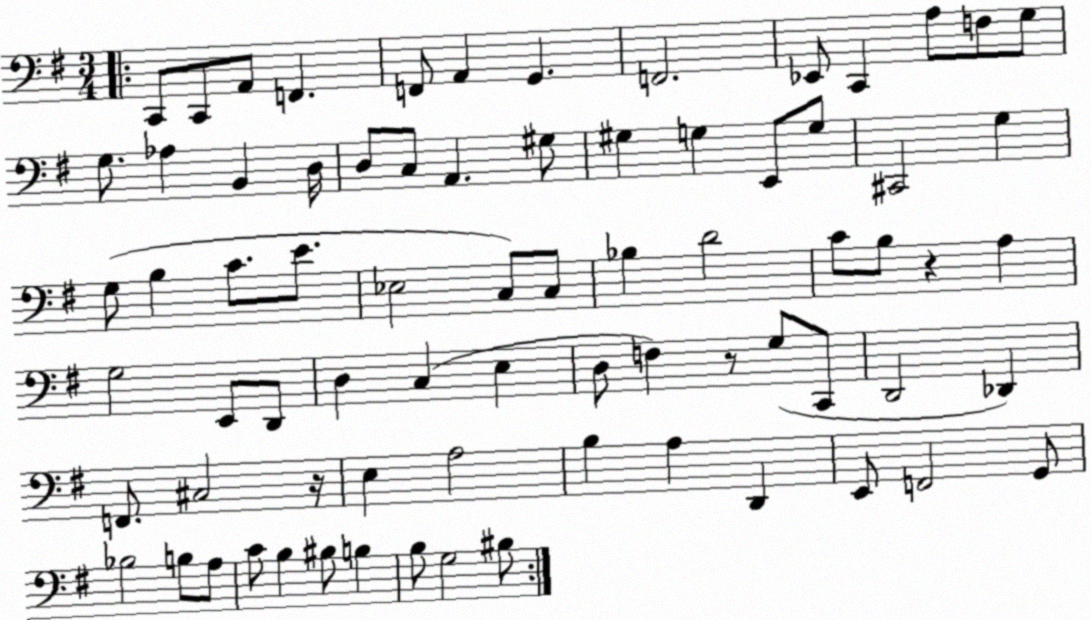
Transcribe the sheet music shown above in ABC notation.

X:1
T:
M:3/4
L:1/8
K:G clef=bass
|: C,, C,, A,, =F,,3 | =F,, A,,2 G,,3 | =F,,6 | _E,, C,,2 A, =F, G, |
G,3/2 _A,2 B,,2 D,/2 | D, C, A,,3 ^G, | ^G,2 =G,2 E,, =G, | ^C,,4 G,2 |
(G, B,2 C3/2 E3/2 | _E,4 C,) C, | _B,2 D4 | C B, z2 A,2 |
G,4 E,, D,, | D,2 (C,2 E,2 | D, =F,2) z (G, C,, | D,,4 _D,,2) |
=F,,3/2 ^C,4 z/2 | E,2 A,4 | B,2 A,2 D,,2 | E,, =F,,4 G,, |
_B,4 =B, A, | C B,2 ^B, =B,2 | B, G,4 ^B, :|